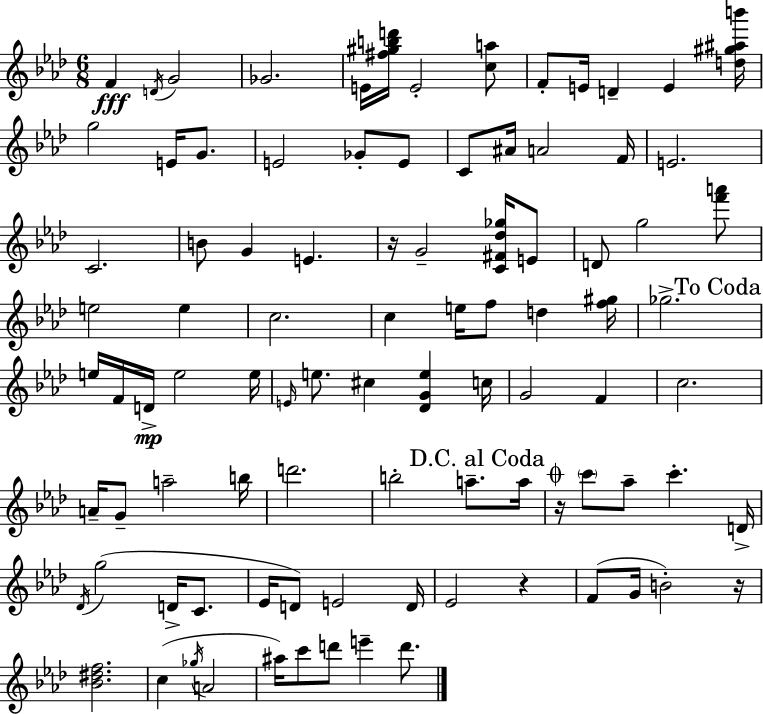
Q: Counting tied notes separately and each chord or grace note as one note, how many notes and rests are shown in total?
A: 93